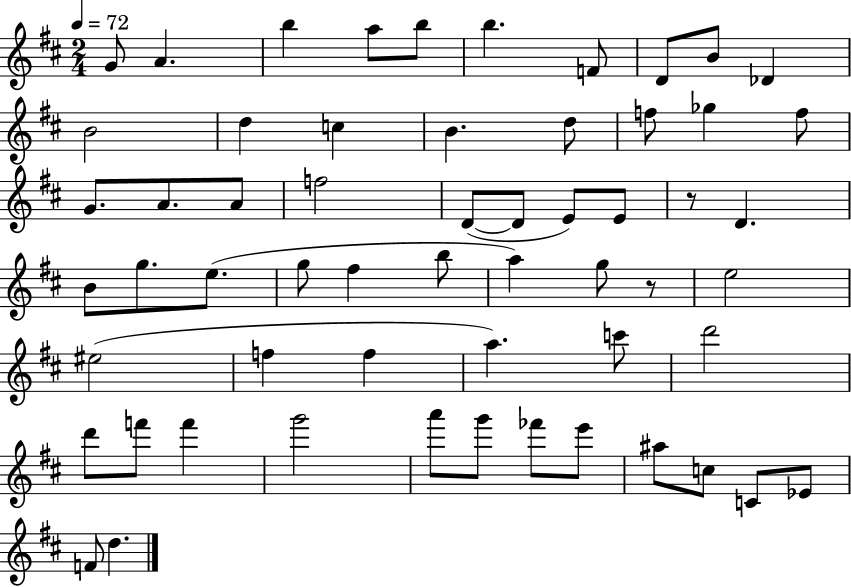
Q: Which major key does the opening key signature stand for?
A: D major